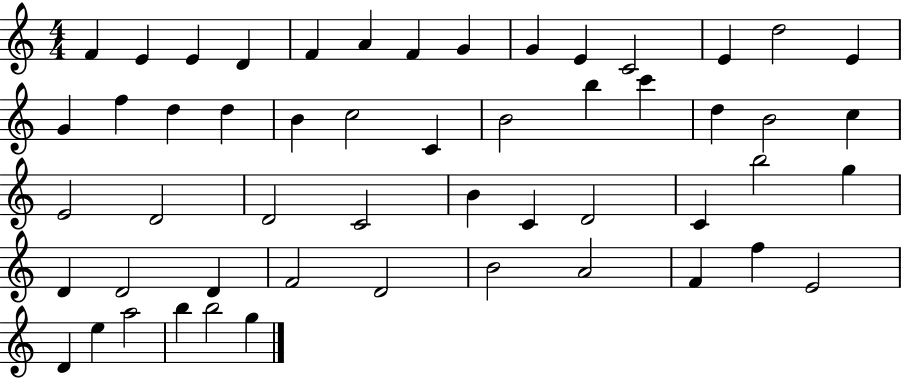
{
  \clef treble
  \numericTimeSignature
  \time 4/4
  \key c \major
  f'4 e'4 e'4 d'4 | f'4 a'4 f'4 g'4 | g'4 e'4 c'2 | e'4 d''2 e'4 | \break g'4 f''4 d''4 d''4 | b'4 c''2 c'4 | b'2 b''4 c'''4 | d''4 b'2 c''4 | \break e'2 d'2 | d'2 c'2 | b'4 c'4 d'2 | c'4 b''2 g''4 | \break d'4 d'2 d'4 | f'2 d'2 | b'2 a'2 | f'4 f''4 e'2 | \break d'4 e''4 a''2 | b''4 b''2 g''4 | \bar "|."
}